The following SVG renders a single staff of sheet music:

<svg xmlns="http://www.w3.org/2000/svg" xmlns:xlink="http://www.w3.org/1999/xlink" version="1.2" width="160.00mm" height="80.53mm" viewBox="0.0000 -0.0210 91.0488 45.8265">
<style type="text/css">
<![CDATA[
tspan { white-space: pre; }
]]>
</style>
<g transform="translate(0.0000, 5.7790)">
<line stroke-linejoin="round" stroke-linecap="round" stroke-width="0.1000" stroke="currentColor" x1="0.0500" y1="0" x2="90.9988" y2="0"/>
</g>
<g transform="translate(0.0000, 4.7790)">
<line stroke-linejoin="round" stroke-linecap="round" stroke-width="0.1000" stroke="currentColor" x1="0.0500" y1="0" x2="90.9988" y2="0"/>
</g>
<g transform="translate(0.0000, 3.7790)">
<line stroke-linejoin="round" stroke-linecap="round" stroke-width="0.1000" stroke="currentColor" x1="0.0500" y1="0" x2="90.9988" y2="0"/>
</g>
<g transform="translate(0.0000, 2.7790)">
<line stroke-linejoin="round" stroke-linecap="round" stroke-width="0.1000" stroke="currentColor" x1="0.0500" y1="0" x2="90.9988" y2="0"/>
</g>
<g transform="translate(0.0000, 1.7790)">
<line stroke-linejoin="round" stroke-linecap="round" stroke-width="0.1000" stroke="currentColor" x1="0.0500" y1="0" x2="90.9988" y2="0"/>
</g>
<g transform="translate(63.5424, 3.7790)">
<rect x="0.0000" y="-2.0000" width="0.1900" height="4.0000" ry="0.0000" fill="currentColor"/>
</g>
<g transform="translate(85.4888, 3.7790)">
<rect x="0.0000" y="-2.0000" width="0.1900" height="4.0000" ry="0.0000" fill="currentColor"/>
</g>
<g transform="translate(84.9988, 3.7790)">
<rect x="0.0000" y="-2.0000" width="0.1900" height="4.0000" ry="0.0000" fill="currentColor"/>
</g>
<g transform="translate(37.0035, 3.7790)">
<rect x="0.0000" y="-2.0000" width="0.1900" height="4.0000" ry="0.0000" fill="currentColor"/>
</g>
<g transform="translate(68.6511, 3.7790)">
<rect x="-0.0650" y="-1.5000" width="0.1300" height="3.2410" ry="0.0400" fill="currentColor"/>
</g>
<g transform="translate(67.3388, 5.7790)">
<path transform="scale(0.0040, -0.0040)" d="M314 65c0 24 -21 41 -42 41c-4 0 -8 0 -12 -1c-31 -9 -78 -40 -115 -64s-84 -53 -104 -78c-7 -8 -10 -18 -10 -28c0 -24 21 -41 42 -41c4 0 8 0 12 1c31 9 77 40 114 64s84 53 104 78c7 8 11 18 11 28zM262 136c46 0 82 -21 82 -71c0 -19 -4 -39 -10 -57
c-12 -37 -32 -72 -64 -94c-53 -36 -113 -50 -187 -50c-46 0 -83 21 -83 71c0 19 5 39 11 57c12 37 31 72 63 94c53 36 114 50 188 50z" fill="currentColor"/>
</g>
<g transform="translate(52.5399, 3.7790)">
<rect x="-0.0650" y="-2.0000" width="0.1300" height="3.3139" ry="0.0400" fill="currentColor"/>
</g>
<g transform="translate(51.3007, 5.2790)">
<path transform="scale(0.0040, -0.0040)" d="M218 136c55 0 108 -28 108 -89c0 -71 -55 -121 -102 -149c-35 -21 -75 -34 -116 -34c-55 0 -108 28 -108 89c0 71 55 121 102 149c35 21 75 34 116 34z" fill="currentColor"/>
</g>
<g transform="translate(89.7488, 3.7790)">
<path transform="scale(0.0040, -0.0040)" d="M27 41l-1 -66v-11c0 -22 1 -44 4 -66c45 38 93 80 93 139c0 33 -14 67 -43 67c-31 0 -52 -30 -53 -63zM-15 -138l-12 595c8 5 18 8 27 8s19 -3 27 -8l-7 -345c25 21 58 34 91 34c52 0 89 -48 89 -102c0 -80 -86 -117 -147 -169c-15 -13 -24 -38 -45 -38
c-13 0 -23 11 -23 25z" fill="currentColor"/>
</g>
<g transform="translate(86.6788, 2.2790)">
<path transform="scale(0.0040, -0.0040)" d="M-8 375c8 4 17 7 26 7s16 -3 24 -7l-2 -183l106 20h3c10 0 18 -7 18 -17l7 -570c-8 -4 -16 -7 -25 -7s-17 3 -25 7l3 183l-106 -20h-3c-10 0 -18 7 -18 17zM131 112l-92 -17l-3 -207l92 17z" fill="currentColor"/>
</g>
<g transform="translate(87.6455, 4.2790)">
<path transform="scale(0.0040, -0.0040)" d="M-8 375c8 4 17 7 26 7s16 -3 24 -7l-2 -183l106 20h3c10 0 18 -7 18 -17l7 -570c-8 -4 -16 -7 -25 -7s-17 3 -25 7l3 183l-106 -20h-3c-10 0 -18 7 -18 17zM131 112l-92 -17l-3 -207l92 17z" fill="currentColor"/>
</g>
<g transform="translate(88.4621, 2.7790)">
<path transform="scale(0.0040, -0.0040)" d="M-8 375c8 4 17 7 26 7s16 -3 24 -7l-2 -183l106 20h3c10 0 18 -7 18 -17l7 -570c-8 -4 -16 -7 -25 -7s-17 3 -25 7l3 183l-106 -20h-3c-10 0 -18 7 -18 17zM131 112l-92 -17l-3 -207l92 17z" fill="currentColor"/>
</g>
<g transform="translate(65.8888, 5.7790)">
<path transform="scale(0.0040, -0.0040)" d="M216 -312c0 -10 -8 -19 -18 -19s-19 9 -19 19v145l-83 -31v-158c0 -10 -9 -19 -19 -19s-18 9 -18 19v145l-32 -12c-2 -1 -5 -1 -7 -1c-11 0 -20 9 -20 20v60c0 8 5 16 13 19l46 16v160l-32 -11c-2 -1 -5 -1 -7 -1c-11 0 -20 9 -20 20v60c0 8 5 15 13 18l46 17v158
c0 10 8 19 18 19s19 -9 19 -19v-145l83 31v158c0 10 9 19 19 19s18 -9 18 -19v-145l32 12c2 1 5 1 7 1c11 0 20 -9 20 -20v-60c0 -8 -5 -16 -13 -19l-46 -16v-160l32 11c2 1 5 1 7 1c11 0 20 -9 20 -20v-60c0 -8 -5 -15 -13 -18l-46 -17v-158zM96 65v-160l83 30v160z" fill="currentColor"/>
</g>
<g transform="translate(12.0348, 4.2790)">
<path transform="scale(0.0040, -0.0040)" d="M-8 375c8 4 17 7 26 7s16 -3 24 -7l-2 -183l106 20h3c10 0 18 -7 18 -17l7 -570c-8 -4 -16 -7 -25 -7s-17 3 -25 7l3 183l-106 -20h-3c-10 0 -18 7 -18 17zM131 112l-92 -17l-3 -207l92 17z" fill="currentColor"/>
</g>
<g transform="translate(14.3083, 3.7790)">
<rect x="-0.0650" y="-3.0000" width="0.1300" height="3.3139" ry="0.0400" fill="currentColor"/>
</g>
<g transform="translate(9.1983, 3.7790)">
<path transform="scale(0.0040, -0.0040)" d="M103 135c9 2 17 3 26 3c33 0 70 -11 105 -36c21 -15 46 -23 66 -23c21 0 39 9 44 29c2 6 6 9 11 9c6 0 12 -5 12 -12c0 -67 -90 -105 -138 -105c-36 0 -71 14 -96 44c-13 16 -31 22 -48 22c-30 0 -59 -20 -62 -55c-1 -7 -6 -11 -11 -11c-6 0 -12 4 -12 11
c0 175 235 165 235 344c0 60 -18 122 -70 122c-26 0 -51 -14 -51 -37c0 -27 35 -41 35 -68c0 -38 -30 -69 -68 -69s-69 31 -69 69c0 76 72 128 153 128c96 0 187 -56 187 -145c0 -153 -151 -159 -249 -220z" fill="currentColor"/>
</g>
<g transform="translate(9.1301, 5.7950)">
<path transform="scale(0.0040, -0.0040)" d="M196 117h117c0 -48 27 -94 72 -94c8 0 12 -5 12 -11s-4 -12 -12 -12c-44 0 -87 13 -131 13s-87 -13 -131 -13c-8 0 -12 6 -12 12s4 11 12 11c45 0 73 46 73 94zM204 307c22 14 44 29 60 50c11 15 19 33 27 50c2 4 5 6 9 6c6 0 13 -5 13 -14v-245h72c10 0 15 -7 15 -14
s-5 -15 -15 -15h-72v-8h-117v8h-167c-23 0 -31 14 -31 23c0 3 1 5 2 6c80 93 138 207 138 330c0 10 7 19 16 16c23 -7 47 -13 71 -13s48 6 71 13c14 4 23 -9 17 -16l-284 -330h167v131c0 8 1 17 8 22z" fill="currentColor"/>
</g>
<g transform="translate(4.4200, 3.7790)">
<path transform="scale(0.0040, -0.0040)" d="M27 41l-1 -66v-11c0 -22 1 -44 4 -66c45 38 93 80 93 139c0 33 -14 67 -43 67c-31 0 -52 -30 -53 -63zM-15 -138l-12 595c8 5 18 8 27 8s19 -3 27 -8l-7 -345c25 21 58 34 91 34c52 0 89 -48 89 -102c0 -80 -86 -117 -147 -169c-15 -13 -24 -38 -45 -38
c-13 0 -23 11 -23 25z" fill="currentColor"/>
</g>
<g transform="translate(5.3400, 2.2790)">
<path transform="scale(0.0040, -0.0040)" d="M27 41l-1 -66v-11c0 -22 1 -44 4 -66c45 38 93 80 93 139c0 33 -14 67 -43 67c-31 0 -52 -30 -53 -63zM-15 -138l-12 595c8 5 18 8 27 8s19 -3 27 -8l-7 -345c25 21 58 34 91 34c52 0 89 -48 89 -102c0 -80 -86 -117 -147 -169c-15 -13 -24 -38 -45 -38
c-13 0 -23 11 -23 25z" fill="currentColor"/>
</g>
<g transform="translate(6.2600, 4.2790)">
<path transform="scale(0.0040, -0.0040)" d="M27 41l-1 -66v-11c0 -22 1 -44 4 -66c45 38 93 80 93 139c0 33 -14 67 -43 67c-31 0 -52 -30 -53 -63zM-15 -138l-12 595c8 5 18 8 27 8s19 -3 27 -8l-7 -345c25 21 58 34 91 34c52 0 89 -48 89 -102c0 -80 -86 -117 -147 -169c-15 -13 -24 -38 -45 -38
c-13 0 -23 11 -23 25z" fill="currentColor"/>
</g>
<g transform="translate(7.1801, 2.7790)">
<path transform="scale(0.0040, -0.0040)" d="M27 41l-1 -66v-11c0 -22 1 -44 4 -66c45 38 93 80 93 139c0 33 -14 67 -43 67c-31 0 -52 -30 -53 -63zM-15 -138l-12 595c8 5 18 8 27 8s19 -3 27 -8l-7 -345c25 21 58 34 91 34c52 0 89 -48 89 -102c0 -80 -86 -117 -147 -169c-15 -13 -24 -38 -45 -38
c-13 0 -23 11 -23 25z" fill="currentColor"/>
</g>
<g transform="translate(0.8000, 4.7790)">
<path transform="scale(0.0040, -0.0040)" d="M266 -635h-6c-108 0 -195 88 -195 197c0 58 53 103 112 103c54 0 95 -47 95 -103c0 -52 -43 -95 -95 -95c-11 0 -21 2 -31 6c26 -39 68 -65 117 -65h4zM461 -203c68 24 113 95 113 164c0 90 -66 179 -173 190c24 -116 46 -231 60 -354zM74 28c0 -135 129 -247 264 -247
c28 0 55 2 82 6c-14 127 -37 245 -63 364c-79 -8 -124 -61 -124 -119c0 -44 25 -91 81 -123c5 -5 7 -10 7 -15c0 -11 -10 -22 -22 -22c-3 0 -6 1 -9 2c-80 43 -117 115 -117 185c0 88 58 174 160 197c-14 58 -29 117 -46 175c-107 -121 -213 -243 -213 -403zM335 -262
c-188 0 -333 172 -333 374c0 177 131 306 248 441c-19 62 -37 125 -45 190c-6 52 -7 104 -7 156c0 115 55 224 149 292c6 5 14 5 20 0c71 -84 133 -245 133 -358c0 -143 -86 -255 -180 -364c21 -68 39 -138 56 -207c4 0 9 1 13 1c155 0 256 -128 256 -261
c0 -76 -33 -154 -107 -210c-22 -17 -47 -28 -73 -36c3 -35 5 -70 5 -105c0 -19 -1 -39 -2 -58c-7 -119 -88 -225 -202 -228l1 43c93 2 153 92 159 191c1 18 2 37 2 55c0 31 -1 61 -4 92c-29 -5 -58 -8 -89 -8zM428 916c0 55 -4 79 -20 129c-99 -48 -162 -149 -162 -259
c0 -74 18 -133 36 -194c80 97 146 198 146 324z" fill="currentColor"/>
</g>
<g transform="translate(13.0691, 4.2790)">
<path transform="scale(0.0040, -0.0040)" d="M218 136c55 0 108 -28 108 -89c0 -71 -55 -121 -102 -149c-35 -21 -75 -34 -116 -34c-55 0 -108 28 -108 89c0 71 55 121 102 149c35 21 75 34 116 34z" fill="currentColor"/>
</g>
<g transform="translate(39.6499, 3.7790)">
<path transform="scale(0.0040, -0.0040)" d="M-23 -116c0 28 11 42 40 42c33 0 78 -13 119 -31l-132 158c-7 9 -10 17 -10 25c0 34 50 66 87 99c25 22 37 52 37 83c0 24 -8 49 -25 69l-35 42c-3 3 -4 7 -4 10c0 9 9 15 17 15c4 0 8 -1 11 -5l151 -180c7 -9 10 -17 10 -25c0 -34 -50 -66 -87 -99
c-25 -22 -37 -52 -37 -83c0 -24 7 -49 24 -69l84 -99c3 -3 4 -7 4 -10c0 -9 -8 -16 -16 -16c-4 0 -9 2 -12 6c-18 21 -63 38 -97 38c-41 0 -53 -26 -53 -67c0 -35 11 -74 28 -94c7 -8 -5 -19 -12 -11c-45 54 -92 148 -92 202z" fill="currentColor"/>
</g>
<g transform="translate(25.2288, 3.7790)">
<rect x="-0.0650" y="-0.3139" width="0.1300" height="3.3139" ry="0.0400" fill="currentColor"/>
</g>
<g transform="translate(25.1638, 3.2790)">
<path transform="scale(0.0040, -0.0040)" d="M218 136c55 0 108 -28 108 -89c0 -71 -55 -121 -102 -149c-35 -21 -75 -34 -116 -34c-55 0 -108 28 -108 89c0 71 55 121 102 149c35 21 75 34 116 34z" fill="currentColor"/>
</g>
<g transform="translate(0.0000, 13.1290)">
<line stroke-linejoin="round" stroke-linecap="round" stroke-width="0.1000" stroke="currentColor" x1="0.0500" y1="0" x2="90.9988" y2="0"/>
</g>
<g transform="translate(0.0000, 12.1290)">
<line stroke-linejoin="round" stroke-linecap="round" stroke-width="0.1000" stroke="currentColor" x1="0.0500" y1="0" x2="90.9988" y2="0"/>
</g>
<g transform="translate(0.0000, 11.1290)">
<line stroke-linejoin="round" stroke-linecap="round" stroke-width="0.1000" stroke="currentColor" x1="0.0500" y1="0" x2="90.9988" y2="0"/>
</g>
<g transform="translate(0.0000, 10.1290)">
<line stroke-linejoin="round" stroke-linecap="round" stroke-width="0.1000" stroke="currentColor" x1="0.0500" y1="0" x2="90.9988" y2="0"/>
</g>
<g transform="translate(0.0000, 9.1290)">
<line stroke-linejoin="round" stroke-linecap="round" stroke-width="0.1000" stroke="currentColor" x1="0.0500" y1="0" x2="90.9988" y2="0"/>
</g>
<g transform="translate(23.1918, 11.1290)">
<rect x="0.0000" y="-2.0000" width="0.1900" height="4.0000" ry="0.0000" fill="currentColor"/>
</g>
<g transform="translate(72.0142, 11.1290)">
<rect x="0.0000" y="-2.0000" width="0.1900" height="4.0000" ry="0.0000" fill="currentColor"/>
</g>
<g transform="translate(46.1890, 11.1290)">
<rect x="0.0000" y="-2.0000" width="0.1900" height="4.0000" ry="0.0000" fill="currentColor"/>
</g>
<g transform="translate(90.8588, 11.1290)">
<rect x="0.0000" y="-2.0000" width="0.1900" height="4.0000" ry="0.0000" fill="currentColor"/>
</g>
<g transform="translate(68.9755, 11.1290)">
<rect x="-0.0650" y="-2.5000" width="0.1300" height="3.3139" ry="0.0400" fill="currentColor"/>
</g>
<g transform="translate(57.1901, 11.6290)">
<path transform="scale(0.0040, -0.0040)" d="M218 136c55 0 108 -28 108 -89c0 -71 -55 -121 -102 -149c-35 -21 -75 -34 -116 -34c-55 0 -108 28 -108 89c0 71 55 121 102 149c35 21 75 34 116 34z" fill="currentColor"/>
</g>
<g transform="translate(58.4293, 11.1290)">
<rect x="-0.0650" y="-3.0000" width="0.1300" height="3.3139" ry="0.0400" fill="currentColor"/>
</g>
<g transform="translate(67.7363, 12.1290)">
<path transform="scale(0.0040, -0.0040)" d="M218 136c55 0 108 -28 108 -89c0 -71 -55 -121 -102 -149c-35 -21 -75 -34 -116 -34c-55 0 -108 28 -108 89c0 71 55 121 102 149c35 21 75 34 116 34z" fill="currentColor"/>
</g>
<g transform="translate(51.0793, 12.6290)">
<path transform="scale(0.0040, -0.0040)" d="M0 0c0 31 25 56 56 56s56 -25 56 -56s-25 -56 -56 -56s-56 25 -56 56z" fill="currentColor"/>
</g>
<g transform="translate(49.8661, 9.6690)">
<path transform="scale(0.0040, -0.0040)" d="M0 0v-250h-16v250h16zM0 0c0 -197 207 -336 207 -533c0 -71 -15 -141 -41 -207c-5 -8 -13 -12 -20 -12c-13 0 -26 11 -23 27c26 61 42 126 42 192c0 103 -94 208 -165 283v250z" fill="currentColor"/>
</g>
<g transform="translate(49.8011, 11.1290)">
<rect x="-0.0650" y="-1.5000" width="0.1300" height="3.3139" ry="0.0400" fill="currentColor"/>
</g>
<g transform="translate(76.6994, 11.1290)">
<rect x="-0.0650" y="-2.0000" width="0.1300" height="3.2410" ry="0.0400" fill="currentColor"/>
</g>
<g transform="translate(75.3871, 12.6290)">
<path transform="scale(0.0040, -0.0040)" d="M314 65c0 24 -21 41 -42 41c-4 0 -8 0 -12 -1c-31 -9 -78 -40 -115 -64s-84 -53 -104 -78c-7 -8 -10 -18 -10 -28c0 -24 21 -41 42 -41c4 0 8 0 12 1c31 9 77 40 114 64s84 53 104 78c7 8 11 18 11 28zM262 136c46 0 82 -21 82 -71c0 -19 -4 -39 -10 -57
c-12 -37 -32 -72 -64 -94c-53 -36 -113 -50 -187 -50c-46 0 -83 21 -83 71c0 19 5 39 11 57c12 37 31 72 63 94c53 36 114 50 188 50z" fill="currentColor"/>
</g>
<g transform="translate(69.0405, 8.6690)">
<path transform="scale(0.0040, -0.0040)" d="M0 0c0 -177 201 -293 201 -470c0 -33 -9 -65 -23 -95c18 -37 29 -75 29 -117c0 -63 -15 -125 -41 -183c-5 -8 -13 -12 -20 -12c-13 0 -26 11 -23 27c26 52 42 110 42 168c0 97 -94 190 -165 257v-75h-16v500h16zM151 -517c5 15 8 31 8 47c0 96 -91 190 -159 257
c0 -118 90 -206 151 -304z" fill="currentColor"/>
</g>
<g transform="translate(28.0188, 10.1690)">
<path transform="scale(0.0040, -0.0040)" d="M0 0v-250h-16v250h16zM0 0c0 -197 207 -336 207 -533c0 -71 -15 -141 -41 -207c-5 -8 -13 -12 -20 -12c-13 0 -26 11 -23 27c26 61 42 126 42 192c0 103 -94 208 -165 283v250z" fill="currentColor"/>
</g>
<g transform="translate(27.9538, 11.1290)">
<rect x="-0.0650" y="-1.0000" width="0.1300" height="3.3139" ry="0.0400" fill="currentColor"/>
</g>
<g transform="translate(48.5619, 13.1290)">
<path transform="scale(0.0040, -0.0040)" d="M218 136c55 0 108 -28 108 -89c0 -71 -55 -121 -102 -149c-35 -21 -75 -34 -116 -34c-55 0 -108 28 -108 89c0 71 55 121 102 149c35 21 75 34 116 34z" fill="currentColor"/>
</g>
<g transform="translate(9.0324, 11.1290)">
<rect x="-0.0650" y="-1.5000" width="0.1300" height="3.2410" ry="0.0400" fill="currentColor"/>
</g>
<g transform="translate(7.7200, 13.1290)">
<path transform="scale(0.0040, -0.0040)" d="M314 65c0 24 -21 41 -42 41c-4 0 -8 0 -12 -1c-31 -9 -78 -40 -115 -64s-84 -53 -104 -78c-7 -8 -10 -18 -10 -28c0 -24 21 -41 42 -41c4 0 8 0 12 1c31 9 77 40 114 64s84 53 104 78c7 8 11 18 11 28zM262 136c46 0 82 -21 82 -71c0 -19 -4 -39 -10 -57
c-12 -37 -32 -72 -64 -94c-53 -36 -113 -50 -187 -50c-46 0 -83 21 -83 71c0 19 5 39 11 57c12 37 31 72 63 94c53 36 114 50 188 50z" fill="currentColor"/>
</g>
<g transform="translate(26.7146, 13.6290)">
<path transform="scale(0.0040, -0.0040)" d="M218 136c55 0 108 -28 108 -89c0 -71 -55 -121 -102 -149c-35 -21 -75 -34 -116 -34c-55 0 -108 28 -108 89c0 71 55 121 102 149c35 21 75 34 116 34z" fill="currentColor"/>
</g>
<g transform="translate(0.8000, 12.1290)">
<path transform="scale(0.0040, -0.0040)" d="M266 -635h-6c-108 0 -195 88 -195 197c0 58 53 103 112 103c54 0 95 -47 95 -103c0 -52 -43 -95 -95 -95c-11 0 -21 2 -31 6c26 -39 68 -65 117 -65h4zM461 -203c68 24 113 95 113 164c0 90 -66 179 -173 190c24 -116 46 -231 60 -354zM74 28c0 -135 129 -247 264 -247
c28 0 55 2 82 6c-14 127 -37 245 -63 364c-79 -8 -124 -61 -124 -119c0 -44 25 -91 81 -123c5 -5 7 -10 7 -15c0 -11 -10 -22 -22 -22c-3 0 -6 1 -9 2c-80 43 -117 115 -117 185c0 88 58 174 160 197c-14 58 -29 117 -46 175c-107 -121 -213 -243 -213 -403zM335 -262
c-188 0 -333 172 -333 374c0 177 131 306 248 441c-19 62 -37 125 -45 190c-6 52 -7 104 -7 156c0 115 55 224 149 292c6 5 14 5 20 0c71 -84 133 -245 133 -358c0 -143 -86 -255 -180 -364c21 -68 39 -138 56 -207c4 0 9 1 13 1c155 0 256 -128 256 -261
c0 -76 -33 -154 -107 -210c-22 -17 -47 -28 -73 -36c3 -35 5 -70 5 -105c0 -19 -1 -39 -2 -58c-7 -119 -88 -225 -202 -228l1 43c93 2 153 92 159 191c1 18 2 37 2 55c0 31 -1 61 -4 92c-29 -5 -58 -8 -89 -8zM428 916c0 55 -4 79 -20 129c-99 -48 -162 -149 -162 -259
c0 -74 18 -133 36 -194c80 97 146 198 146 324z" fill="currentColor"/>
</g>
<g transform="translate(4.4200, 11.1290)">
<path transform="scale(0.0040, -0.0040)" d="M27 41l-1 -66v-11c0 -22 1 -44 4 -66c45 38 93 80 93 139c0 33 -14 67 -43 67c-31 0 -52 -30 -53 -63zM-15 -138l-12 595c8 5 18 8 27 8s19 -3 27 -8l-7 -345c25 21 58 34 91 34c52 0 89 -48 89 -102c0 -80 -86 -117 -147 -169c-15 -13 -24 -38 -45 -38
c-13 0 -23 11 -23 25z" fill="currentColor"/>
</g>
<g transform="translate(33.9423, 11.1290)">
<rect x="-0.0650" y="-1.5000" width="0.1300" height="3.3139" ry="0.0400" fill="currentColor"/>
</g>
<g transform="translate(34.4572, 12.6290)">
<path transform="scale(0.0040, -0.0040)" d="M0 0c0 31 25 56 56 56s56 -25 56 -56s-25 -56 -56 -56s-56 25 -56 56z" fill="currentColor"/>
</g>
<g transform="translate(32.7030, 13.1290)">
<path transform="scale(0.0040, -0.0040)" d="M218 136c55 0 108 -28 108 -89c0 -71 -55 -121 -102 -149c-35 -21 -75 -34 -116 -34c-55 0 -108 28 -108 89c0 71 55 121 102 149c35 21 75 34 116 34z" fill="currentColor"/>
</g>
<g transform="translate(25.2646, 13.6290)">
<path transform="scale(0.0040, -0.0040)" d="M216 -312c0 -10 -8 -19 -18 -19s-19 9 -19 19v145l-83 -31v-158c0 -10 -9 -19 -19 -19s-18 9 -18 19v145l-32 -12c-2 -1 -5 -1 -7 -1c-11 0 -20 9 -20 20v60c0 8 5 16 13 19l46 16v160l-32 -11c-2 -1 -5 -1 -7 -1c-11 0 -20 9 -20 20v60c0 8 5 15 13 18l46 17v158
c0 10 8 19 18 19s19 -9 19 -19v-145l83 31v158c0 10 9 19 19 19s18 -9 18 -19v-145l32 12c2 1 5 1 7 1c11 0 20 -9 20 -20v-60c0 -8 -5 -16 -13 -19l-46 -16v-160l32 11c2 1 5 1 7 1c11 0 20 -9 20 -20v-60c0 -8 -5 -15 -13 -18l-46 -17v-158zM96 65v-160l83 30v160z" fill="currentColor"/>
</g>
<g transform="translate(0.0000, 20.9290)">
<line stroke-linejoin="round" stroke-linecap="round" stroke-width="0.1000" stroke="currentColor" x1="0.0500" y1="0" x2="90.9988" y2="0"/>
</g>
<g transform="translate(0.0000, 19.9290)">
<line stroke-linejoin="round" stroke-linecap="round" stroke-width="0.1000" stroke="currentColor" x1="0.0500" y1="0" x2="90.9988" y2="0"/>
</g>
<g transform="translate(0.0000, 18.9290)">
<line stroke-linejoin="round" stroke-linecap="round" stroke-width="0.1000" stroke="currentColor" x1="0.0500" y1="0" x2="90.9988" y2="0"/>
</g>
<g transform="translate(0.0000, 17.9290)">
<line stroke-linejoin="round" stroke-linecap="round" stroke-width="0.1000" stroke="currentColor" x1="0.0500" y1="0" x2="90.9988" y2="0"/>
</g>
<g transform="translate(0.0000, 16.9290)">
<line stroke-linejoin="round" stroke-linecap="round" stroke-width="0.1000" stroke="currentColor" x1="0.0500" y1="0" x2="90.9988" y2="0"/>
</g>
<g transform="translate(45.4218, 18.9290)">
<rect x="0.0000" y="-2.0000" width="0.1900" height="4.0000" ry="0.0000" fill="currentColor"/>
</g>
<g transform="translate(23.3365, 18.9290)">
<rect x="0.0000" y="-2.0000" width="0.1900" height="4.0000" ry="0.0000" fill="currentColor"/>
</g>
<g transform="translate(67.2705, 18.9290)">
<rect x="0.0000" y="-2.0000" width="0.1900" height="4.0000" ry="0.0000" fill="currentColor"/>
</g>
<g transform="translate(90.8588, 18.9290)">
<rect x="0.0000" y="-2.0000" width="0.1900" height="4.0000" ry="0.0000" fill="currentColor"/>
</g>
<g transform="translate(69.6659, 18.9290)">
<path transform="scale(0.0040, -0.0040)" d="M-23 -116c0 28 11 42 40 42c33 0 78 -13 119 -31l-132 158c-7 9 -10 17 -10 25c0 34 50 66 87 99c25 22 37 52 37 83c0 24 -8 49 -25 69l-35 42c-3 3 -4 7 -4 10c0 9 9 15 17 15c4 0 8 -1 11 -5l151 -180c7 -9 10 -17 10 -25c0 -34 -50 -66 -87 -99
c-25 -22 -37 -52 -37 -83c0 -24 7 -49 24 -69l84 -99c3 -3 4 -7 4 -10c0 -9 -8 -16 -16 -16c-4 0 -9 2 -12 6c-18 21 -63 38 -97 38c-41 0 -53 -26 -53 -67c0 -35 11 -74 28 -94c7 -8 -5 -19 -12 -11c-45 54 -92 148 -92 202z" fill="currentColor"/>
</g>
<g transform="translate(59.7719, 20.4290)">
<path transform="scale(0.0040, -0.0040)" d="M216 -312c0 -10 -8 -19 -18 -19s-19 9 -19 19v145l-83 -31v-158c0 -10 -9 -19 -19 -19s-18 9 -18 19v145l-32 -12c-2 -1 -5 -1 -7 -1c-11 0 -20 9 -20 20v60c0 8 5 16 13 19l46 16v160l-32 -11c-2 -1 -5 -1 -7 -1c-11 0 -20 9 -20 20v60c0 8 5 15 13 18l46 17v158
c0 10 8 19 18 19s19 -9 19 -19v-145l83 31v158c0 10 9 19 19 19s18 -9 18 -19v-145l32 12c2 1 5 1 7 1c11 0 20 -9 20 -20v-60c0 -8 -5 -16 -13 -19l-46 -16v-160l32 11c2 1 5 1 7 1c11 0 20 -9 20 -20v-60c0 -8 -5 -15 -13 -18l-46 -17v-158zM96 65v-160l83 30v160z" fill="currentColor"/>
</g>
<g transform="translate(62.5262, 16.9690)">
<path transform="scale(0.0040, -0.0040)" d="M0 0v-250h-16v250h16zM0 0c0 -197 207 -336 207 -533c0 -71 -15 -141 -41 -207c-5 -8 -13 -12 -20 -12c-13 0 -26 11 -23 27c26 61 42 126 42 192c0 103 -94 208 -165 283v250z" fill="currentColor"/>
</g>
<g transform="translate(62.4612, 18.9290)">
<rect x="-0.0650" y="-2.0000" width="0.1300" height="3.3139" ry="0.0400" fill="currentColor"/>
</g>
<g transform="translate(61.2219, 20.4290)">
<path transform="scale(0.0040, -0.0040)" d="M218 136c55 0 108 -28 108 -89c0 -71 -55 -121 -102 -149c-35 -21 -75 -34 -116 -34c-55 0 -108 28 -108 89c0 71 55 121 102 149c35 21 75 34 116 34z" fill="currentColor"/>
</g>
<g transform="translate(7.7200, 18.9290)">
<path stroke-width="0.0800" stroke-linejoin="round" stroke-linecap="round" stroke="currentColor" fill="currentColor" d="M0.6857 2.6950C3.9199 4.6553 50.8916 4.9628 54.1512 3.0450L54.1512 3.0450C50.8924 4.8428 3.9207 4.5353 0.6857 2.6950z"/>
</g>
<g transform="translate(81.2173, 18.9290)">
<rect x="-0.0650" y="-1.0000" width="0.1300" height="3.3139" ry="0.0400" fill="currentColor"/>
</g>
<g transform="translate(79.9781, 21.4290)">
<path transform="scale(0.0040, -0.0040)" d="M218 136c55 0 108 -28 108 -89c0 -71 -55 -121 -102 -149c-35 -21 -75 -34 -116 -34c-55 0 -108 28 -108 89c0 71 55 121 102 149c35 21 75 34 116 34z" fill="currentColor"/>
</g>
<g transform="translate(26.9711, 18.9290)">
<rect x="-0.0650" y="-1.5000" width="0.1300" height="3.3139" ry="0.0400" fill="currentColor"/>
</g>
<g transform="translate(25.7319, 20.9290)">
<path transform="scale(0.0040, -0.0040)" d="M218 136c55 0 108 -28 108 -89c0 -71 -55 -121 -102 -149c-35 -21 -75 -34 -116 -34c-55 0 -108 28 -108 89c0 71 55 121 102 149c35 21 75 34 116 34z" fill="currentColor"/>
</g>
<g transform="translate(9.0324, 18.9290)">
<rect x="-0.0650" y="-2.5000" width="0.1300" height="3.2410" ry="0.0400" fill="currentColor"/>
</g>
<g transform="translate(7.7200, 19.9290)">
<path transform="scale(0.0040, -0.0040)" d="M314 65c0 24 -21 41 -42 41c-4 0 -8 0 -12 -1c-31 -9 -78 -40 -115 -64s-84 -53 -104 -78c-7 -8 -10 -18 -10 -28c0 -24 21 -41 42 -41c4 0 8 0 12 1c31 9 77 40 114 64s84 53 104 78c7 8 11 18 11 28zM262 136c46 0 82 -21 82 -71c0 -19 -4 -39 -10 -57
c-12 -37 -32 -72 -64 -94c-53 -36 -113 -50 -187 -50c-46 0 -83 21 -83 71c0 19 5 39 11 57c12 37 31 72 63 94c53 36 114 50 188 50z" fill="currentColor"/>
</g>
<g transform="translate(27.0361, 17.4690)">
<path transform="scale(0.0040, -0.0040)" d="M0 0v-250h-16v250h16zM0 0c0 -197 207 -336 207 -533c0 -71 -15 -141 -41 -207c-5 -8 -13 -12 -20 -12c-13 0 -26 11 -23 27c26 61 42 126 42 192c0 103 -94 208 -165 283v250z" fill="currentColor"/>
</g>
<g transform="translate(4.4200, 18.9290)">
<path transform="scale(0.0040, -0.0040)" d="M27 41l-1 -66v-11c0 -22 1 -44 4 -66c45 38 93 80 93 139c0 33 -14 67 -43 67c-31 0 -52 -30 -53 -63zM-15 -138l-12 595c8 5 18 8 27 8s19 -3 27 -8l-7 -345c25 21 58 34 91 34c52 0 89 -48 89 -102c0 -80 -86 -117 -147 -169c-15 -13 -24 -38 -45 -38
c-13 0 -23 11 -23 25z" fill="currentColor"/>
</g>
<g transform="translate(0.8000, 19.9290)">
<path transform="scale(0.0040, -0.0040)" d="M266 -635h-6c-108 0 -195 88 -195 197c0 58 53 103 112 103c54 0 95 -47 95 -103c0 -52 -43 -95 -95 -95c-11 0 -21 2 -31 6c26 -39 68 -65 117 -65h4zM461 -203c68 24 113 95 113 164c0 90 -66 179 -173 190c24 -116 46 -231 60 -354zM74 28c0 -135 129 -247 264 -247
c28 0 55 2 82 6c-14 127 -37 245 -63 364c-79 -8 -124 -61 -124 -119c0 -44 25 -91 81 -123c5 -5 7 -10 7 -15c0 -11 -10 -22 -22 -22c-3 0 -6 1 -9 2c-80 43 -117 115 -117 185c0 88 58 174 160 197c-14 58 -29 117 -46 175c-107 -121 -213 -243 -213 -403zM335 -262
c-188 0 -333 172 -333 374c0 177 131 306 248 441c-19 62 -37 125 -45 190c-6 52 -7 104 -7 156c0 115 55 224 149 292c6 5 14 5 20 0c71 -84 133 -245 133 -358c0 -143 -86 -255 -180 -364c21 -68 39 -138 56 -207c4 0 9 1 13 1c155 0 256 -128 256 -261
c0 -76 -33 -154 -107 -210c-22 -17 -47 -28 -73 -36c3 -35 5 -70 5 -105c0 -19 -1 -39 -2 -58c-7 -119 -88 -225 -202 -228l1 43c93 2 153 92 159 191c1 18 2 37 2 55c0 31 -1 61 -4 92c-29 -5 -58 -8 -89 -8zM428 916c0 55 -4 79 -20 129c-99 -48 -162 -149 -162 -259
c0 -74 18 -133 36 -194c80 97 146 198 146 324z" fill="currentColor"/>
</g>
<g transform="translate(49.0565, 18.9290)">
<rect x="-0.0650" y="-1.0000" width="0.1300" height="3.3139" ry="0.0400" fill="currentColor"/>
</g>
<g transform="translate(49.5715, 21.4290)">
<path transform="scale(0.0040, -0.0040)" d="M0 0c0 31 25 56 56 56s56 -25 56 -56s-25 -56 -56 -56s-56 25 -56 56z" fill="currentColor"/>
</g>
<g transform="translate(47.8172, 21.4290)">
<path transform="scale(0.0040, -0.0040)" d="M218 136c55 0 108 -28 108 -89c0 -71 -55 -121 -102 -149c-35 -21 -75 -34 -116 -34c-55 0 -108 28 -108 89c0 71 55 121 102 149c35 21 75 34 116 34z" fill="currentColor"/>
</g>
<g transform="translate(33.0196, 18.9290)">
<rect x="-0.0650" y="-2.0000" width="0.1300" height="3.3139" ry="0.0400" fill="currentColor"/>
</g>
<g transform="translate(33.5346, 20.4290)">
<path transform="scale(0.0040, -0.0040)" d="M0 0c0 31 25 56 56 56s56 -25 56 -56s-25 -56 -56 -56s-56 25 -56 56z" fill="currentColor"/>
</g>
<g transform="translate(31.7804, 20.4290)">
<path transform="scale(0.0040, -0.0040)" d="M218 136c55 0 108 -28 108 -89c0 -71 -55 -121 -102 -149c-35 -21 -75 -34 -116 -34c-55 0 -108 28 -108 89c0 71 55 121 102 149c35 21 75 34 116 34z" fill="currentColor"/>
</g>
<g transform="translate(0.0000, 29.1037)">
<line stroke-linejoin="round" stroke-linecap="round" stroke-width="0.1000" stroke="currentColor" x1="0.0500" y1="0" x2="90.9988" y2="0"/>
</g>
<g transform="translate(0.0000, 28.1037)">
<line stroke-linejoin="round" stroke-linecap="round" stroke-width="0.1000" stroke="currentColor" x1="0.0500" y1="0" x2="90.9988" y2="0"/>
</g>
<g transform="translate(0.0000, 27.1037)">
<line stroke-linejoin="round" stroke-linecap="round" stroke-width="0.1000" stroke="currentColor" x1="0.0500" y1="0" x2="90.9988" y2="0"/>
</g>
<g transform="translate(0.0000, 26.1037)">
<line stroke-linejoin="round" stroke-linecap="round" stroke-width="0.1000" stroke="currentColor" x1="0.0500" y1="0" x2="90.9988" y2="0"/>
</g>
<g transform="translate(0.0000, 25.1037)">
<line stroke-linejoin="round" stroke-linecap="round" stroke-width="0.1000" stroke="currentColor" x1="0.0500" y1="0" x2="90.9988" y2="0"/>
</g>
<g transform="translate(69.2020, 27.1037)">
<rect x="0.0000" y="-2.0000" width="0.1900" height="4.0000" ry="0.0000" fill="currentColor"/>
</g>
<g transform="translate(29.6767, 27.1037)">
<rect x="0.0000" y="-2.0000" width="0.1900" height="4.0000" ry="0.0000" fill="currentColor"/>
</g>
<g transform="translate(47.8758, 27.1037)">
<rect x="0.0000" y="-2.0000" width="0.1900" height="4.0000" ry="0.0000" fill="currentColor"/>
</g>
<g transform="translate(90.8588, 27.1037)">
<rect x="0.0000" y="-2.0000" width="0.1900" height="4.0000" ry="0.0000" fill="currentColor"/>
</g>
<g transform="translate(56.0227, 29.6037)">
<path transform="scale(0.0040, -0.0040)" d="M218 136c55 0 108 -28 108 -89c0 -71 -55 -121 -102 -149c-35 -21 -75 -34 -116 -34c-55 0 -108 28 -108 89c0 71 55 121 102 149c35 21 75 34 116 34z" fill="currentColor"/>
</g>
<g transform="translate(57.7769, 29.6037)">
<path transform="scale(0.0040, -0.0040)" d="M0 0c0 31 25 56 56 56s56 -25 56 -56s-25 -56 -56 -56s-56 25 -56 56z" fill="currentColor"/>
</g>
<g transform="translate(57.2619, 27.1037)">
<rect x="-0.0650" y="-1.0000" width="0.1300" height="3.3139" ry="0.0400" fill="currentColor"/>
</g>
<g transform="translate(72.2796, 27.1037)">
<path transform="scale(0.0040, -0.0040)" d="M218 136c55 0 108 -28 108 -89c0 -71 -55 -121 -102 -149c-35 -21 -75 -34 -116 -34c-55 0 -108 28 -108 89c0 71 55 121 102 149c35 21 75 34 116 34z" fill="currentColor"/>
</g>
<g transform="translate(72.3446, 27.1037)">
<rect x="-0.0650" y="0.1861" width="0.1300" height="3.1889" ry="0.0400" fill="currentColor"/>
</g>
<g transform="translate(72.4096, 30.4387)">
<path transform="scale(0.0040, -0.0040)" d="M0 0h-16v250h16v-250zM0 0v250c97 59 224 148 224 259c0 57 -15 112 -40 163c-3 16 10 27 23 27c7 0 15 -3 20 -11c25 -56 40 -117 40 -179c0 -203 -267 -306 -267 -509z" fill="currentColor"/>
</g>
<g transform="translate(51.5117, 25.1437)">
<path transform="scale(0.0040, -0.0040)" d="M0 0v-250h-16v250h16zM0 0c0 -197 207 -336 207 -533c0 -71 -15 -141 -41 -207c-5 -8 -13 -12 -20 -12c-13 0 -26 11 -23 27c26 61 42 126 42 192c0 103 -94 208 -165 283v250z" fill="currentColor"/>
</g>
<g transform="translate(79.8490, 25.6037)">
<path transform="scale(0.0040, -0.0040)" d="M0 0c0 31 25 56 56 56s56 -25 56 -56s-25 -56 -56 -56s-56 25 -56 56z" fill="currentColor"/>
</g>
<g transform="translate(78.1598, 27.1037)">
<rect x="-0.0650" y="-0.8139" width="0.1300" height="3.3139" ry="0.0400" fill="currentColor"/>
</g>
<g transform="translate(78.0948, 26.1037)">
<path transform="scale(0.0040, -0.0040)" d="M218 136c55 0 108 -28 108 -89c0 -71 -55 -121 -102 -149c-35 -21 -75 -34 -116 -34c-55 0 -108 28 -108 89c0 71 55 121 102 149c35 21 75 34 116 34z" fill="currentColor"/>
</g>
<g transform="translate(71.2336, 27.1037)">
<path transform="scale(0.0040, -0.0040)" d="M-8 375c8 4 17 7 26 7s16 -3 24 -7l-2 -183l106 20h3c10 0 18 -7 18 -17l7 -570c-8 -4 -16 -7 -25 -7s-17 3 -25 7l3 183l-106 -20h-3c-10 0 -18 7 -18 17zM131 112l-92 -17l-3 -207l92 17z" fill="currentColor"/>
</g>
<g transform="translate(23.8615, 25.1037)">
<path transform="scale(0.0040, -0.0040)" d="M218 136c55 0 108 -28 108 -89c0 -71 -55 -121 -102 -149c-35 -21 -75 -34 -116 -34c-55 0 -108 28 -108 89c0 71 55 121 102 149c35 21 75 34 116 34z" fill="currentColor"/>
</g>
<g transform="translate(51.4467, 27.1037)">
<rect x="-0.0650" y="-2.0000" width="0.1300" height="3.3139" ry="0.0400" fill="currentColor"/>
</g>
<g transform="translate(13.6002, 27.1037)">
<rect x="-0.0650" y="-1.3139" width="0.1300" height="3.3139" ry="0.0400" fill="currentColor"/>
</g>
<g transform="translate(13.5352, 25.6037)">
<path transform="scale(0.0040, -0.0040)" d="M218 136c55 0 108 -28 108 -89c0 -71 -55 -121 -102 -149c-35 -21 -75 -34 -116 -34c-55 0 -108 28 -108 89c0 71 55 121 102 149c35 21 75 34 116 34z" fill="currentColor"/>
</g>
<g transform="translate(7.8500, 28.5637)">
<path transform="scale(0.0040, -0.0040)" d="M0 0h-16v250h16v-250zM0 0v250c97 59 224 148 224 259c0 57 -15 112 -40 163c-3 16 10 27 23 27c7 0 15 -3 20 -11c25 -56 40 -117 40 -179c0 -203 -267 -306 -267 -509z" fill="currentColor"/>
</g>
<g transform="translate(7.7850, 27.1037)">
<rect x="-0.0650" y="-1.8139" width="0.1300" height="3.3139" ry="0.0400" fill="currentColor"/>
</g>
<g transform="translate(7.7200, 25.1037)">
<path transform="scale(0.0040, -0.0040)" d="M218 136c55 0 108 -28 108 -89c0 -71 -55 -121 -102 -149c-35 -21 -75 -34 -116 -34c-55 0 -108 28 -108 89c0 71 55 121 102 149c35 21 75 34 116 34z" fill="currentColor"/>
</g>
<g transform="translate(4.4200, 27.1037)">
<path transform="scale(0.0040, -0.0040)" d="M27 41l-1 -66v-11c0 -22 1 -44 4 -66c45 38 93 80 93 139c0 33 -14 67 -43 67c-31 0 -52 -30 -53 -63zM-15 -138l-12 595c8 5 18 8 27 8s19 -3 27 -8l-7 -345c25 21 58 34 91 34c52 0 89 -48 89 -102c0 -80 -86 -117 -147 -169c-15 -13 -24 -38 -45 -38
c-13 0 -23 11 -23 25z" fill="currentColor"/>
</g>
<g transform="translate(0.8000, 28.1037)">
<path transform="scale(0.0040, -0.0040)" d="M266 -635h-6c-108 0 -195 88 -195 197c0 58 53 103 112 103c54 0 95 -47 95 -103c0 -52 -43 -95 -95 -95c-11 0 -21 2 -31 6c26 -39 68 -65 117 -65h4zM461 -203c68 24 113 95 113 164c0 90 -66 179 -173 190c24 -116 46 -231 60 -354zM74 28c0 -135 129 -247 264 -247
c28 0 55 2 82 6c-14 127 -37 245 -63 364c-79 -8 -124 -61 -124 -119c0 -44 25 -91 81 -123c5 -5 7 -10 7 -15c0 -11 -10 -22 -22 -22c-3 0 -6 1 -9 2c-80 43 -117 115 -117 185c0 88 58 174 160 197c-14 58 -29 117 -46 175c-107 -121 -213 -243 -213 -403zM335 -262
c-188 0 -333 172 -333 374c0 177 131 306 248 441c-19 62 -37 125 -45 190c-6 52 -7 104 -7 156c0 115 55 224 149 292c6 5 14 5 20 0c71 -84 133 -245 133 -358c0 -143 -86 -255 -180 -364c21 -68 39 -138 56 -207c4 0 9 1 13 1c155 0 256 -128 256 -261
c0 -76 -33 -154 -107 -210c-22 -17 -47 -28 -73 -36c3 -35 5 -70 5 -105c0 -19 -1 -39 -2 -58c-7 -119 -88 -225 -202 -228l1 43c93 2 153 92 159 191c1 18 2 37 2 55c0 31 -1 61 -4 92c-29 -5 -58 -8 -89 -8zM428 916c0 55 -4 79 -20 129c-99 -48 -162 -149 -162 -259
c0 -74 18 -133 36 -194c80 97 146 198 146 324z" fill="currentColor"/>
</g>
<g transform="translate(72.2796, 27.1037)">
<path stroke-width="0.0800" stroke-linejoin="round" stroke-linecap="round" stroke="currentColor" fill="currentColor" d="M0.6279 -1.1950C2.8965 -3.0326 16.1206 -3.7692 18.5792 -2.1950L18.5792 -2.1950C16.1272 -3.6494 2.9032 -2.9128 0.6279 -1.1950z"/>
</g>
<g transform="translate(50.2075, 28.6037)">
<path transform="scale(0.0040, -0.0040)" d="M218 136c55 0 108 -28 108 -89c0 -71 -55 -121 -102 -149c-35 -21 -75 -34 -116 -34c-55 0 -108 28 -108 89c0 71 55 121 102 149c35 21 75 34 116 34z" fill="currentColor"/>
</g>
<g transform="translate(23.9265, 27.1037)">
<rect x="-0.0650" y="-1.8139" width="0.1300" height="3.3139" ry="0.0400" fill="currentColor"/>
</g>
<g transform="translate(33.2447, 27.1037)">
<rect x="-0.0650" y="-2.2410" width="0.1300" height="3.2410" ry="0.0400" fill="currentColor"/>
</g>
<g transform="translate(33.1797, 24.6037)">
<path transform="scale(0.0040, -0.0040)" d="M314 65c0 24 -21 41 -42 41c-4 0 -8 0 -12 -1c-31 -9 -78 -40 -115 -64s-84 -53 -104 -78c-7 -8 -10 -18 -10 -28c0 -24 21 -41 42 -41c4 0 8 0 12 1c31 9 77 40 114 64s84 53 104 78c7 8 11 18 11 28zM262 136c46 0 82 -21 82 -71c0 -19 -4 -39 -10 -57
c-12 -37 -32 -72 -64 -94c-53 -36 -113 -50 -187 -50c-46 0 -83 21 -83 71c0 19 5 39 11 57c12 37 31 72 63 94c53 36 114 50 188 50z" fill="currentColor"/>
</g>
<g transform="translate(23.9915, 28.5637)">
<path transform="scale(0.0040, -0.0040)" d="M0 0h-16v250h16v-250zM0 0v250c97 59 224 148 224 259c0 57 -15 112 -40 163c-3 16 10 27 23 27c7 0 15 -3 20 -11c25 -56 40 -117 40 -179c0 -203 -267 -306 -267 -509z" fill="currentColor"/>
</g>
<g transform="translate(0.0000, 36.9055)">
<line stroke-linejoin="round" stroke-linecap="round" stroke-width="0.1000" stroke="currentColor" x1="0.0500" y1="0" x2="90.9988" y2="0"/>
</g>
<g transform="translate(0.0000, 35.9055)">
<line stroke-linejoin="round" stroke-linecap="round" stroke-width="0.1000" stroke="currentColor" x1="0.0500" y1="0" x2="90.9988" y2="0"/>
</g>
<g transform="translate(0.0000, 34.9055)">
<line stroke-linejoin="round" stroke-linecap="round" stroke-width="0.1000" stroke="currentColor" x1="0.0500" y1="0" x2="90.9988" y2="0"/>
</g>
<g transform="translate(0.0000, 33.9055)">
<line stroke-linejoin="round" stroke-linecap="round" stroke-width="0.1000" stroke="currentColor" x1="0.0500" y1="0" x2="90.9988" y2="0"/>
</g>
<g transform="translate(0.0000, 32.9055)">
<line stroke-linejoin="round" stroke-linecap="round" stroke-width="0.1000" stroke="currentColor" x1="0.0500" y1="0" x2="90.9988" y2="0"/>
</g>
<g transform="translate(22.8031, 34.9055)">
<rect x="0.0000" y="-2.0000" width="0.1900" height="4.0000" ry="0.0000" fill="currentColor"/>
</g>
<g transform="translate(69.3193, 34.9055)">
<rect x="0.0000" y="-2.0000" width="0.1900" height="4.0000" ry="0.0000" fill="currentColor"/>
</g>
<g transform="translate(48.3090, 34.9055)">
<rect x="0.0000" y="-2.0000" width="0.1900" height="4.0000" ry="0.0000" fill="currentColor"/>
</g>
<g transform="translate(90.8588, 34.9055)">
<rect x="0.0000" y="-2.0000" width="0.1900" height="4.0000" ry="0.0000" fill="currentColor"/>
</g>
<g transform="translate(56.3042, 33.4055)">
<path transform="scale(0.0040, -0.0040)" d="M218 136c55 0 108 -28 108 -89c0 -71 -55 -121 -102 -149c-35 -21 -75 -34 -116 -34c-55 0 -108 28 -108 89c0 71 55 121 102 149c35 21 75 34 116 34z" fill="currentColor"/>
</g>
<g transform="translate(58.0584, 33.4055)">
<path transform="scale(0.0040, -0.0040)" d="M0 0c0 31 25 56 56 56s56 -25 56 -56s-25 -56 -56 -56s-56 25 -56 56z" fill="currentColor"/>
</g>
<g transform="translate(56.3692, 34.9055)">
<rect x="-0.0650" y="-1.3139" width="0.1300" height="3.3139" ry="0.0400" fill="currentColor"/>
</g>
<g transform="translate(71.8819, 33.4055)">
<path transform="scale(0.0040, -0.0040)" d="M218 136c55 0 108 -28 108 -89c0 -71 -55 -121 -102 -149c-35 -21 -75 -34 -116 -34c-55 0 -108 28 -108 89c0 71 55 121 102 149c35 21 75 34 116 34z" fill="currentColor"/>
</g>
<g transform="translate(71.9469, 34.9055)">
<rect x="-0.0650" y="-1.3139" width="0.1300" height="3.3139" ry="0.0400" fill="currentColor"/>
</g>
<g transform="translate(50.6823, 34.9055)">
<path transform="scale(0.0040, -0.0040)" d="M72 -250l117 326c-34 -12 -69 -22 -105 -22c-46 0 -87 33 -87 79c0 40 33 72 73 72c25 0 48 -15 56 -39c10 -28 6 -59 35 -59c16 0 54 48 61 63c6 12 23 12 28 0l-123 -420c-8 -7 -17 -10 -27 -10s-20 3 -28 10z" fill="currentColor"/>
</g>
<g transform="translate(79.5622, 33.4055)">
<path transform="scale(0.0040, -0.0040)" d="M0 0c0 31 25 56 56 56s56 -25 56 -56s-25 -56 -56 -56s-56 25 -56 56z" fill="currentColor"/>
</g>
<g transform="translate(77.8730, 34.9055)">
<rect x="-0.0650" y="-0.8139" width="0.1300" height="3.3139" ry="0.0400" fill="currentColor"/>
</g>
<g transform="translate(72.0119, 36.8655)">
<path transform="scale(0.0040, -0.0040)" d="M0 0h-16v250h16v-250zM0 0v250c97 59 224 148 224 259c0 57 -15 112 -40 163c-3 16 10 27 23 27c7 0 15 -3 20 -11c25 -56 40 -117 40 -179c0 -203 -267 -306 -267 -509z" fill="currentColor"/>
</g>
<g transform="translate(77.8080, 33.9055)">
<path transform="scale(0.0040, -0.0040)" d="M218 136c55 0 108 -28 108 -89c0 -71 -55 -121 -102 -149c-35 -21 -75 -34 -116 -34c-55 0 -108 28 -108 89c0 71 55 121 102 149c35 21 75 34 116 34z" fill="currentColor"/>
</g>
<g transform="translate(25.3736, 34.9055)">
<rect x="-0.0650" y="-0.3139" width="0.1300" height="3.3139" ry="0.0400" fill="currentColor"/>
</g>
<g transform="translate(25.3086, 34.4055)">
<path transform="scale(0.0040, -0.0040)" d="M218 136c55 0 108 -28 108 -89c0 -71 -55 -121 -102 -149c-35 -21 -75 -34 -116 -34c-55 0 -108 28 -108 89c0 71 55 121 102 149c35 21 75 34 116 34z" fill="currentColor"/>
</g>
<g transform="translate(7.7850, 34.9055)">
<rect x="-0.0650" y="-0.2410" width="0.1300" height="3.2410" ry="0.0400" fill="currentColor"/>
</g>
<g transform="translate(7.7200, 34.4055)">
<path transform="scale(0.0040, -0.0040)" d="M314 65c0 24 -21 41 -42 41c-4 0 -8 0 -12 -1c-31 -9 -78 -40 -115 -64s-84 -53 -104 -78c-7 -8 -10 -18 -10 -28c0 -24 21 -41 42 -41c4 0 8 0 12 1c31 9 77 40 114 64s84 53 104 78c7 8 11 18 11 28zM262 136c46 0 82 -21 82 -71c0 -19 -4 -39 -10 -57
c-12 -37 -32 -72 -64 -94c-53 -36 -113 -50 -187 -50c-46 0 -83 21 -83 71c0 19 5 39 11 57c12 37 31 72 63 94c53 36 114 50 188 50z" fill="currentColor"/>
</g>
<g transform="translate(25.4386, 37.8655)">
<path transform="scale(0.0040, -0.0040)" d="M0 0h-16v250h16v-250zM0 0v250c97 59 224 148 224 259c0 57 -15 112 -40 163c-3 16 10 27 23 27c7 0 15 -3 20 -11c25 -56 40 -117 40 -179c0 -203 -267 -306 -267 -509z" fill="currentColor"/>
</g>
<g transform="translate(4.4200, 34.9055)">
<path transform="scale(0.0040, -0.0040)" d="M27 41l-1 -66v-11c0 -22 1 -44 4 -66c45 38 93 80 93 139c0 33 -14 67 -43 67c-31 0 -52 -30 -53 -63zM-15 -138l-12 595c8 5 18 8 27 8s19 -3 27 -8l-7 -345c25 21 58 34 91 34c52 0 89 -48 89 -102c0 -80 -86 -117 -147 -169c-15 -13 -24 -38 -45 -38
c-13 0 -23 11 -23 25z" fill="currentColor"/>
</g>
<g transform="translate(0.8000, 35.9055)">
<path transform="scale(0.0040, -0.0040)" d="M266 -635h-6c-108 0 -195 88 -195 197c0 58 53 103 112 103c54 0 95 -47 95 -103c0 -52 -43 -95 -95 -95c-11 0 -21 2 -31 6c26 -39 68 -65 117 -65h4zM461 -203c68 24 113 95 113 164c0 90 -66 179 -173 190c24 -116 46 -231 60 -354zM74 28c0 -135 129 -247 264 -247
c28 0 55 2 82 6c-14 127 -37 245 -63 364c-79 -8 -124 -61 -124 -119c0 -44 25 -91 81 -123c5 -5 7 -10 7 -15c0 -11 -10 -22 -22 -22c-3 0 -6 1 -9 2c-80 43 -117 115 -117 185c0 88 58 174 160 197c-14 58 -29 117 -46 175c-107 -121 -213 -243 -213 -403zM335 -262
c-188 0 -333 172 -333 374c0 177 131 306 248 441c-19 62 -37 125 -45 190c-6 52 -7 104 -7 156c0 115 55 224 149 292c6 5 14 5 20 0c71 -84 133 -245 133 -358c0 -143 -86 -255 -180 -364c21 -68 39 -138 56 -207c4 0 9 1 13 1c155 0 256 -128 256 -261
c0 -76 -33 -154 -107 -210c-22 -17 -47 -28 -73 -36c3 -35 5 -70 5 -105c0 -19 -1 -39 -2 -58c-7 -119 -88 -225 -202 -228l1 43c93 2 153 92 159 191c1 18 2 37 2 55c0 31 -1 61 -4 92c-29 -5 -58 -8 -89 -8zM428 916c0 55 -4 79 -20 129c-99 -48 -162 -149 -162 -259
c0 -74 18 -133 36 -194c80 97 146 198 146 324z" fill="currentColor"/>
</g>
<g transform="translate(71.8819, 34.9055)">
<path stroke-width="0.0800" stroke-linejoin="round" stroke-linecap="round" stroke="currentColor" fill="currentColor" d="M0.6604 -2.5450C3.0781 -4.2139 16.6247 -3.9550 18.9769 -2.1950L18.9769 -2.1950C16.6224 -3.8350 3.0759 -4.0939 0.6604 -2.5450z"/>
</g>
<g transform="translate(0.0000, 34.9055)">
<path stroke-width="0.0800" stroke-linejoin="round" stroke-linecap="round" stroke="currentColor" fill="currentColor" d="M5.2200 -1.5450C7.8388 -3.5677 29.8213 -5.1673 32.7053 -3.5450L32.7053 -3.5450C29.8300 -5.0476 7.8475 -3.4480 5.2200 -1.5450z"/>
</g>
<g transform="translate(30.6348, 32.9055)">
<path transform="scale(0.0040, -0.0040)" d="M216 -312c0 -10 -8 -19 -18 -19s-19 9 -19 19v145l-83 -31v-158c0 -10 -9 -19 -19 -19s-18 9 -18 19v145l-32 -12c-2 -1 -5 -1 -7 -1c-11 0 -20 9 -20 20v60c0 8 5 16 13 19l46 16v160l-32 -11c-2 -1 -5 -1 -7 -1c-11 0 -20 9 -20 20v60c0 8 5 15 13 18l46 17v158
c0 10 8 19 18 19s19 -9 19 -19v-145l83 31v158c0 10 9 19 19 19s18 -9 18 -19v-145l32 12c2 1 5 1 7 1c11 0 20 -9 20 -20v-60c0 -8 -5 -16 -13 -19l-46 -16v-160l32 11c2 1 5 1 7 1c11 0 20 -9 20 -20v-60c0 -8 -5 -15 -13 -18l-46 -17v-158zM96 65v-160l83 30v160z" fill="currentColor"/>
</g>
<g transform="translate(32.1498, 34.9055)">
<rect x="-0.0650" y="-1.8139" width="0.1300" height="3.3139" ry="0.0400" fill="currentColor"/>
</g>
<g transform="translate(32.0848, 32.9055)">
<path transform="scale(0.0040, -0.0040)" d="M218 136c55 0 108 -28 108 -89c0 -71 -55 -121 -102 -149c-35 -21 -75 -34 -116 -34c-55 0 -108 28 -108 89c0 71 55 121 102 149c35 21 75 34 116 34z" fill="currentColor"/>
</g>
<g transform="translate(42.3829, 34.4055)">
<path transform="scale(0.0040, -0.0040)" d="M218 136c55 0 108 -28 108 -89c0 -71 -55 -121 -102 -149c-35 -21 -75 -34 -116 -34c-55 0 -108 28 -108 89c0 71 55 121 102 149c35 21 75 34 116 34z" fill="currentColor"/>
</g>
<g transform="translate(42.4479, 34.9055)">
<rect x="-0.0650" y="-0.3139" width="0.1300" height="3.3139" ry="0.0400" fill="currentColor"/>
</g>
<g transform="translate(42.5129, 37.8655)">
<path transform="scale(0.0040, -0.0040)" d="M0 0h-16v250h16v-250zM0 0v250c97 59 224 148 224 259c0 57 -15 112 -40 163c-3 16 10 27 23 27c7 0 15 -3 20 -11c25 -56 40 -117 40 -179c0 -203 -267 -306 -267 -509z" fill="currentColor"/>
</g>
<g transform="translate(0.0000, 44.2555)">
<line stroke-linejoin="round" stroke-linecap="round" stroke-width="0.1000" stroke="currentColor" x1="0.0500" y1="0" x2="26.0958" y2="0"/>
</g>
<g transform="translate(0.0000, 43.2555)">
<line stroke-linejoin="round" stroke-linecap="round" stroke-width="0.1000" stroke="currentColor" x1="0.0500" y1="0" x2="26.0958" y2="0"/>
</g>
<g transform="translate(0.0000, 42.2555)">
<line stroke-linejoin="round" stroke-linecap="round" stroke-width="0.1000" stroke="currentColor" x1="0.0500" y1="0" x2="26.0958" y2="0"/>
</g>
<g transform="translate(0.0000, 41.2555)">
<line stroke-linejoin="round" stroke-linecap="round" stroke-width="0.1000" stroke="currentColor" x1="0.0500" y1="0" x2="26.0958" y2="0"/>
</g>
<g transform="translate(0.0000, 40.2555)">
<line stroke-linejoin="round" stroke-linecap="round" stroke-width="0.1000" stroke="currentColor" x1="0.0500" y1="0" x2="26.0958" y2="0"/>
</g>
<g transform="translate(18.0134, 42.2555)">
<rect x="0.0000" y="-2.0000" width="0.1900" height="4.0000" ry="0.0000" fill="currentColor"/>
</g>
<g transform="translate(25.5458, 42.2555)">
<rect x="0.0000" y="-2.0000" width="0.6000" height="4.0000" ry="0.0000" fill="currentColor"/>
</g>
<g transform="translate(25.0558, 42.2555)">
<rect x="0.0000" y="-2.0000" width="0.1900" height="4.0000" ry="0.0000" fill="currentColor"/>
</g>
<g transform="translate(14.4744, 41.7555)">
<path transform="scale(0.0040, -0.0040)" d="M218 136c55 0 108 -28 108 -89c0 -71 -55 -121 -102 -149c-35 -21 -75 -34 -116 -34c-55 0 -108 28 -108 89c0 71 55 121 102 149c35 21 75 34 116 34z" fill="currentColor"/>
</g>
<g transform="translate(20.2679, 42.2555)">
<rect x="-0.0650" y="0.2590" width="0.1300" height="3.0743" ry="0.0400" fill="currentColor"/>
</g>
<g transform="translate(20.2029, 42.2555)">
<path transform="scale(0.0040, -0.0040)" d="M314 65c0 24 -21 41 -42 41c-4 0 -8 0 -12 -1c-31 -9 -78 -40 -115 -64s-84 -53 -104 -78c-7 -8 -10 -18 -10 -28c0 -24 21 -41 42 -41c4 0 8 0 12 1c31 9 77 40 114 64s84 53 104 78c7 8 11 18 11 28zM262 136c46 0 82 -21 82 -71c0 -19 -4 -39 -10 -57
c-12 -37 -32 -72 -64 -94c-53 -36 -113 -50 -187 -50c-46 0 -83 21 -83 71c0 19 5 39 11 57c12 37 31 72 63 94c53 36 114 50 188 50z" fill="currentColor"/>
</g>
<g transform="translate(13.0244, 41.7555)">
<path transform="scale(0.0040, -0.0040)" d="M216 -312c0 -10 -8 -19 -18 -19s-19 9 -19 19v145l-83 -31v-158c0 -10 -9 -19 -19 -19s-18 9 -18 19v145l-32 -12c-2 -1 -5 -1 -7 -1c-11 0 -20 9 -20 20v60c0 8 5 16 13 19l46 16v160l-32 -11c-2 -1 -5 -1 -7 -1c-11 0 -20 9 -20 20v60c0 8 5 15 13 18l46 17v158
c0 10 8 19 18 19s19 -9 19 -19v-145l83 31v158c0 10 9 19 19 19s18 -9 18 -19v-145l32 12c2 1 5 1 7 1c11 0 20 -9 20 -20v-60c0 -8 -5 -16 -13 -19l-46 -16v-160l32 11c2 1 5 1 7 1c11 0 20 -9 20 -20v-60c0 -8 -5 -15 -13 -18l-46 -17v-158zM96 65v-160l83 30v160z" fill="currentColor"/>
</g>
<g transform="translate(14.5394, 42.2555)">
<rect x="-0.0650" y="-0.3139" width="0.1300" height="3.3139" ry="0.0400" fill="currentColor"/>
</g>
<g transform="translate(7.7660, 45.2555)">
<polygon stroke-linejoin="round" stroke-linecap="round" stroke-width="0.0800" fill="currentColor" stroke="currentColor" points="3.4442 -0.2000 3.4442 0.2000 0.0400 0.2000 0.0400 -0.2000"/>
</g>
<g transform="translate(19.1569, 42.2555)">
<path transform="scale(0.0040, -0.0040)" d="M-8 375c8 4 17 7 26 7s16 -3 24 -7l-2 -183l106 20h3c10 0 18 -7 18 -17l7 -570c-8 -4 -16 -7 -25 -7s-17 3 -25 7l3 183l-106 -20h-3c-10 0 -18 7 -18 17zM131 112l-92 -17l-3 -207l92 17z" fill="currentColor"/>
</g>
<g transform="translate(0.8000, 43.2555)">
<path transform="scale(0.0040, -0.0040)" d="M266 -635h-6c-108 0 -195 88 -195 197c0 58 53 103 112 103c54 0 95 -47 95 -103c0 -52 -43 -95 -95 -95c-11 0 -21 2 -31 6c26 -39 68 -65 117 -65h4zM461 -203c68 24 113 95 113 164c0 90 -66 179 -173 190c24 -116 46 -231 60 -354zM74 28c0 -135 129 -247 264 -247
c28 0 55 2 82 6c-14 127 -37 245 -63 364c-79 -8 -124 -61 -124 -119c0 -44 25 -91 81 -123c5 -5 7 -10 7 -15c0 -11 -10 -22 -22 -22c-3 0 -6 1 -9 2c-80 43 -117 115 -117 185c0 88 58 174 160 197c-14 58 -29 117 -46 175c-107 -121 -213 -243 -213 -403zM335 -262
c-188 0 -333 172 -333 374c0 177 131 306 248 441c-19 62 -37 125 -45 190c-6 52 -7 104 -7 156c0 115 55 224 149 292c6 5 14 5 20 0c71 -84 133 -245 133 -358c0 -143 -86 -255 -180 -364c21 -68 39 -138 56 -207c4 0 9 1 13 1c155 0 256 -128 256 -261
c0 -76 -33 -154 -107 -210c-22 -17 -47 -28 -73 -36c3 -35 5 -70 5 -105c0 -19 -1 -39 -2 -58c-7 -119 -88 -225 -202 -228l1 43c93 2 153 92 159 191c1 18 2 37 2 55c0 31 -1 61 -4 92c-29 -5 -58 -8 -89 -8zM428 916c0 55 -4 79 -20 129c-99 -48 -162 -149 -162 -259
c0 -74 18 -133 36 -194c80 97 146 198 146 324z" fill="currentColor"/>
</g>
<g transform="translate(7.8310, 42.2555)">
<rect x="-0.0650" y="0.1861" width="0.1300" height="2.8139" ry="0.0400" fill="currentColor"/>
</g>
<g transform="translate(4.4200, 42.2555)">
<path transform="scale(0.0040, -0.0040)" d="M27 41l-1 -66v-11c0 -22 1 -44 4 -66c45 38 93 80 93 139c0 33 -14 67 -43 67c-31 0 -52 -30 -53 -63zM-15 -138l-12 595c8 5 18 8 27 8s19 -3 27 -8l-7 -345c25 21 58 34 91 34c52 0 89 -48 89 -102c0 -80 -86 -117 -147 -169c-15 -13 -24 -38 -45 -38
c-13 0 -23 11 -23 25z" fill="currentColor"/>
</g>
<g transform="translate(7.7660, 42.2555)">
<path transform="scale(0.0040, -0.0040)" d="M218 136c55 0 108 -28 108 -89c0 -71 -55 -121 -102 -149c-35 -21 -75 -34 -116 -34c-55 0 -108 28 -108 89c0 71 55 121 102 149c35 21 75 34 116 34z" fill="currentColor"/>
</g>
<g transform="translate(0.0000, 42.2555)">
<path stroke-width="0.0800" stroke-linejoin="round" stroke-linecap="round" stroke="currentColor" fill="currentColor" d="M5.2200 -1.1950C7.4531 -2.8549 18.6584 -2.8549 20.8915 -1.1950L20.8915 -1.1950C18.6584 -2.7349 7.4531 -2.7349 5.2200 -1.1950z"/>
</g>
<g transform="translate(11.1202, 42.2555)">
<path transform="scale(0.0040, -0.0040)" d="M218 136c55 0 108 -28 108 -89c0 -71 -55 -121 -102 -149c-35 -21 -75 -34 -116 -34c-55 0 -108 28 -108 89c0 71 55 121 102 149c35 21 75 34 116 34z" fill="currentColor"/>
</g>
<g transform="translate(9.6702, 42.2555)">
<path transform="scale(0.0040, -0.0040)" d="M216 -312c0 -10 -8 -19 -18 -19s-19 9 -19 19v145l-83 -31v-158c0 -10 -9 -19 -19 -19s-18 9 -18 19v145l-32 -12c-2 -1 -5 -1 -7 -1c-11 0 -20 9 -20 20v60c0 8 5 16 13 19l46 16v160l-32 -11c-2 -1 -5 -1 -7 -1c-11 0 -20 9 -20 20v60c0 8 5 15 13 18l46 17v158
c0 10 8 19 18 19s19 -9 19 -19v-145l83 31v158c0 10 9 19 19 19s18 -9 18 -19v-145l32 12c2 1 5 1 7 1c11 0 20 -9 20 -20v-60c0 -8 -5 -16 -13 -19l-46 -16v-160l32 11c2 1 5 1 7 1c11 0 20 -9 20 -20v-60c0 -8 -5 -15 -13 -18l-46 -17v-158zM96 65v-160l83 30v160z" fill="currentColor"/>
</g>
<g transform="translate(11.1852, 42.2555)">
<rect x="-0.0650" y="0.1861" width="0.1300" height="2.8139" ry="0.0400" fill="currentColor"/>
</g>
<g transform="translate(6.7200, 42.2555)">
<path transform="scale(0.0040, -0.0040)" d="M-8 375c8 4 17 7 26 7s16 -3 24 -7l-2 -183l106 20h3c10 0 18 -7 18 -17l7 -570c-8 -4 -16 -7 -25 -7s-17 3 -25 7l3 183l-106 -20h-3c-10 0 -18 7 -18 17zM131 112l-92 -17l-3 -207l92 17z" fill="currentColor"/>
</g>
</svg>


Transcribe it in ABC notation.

X:1
T:
M:2/4
L:1/8
K:Ab
=A2 c2 | z2 F2 | ^E4 ||
K:F
E4 | ^D E3 | E3/2 A2 G/2 | F4 |
(G4 | E F3 | D3 ^F) | z2 D2 |
f e2 f | g4 | F D3 | (=B d3 |
c4 | c ^f2) c | z e3 | (e d3 |
=B ^B ^c2 | =B4) |]